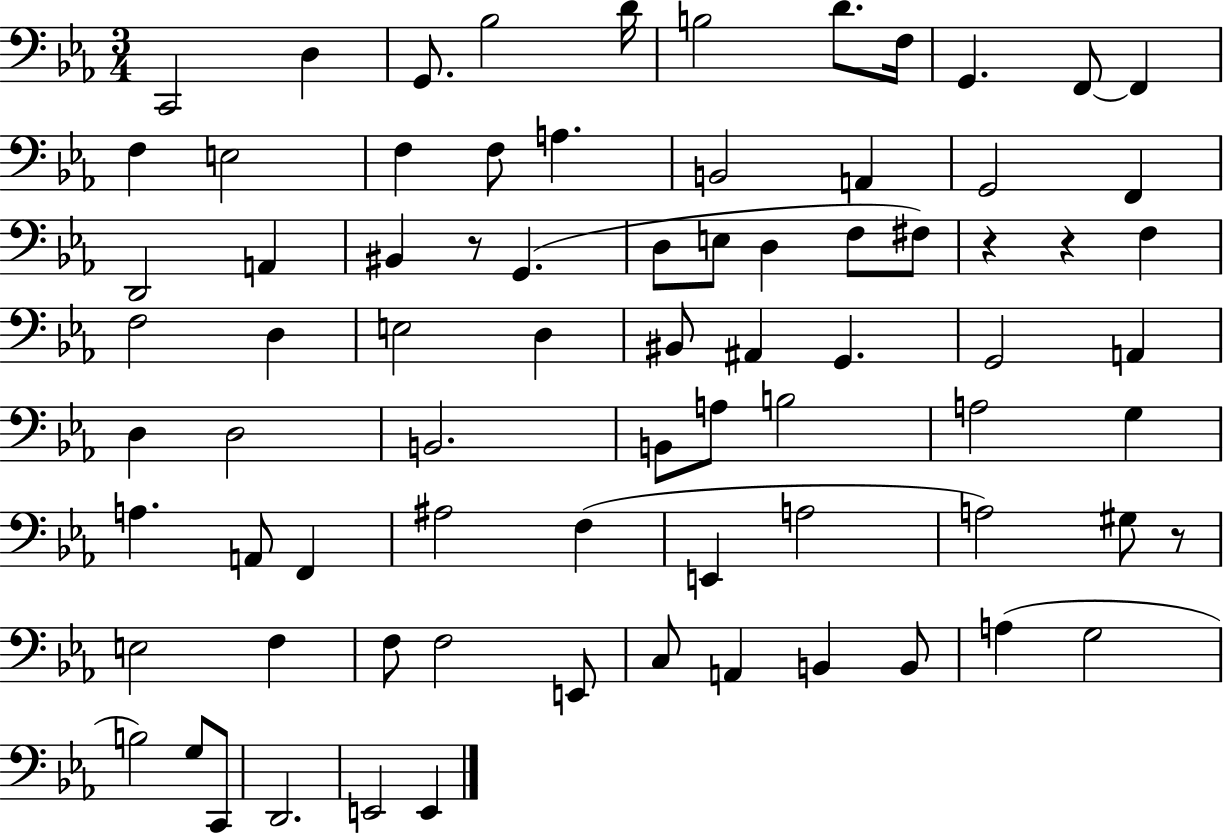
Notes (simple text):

C2/h D3/q G2/e. Bb3/h D4/s B3/h D4/e. F3/s G2/q. F2/e F2/q F3/q E3/h F3/q F3/e A3/q. B2/h A2/q G2/h F2/q D2/h A2/q B#2/q R/e G2/q. D3/e E3/e D3/q F3/e F#3/e R/q R/q F3/q F3/h D3/q E3/h D3/q B#2/e A#2/q G2/q. G2/h A2/q D3/q D3/h B2/h. B2/e A3/e B3/h A3/h G3/q A3/q. A2/e F2/q A#3/h F3/q E2/q A3/h A3/h G#3/e R/e E3/h F3/q F3/e F3/h E2/e C3/e A2/q B2/q B2/e A3/q G3/h B3/h G3/e C2/e D2/h. E2/h E2/q